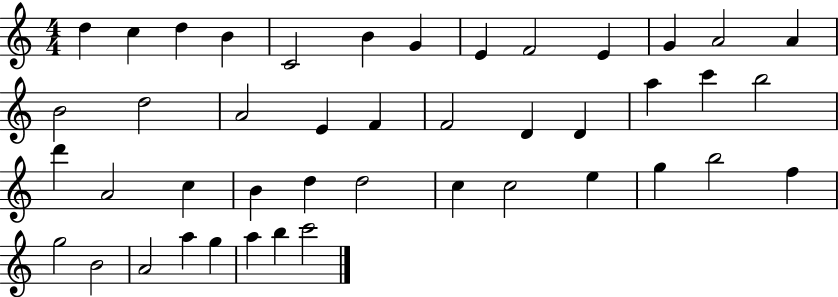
{
  \clef treble
  \numericTimeSignature
  \time 4/4
  \key c \major
  d''4 c''4 d''4 b'4 | c'2 b'4 g'4 | e'4 f'2 e'4 | g'4 a'2 a'4 | \break b'2 d''2 | a'2 e'4 f'4 | f'2 d'4 d'4 | a''4 c'''4 b''2 | \break d'''4 a'2 c''4 | b'4 d''4 d''2 | c''4 c''2 e''4 | g''4 b''2 f''4 | \break g''2 b'2 | a'2 a''4 g''4 | a''4 b''4 c'''2 | \bar "|."
}